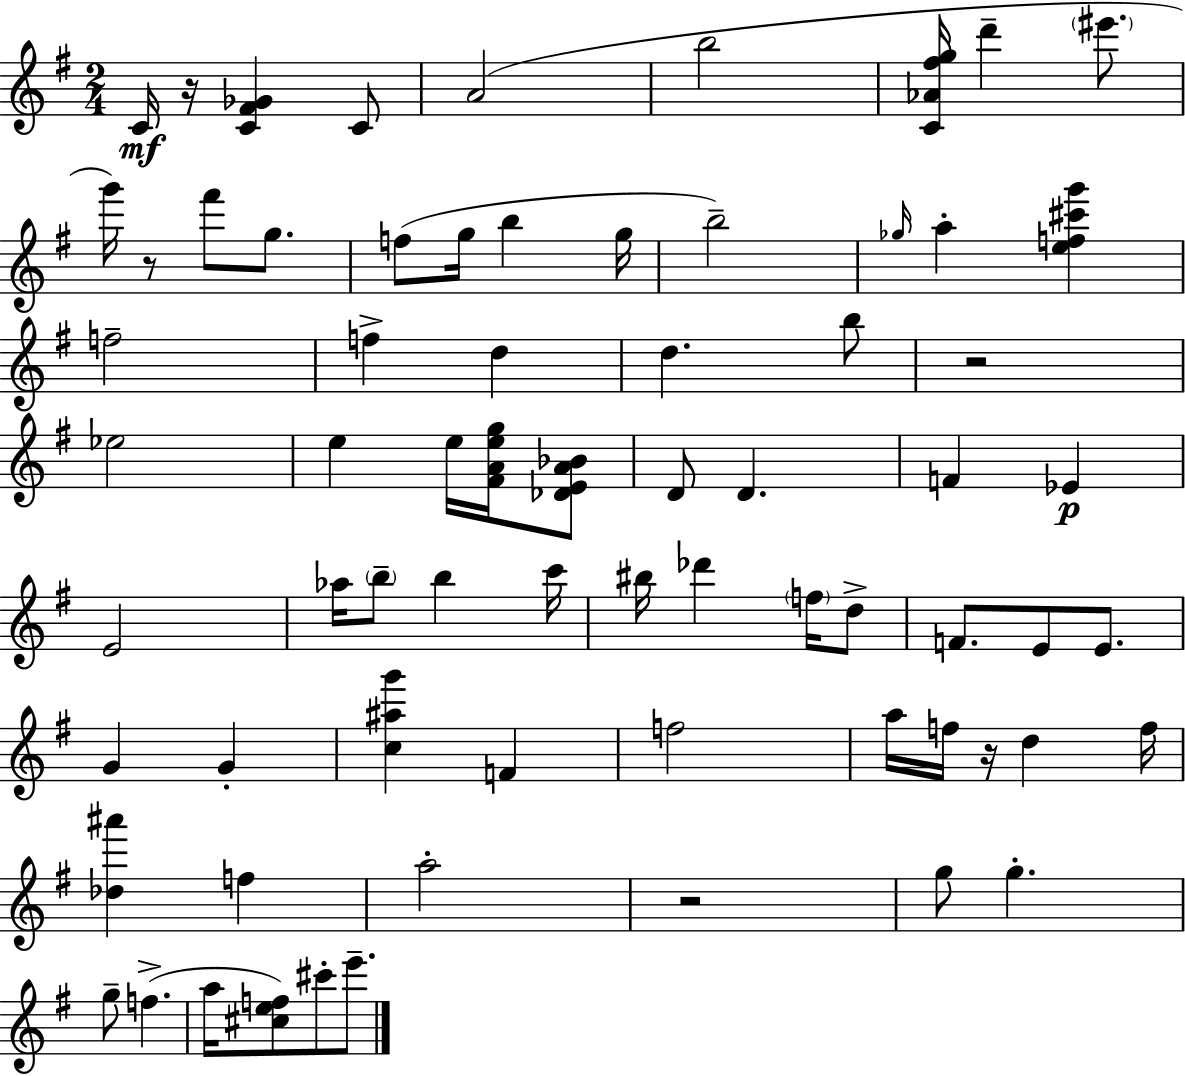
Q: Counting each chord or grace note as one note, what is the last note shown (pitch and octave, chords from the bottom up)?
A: E6